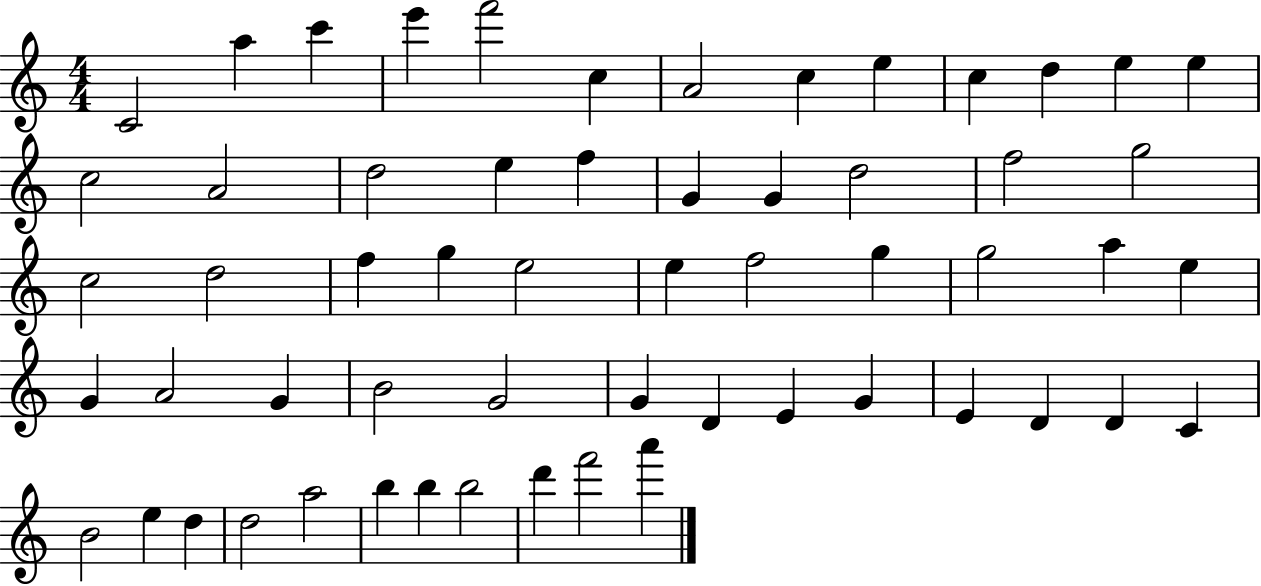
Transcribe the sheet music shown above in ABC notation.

X:1
T:
M:4/4
L:1/8
K:C
C4 a2 c'2 | e'2 f'4 c2 | A4 c2 e2 | c2 d2 e2 e2 |
c4 A4 | d4 e2 f2 | G2 G2 d4 | f4 g4 |
c4 d4 | f2 g2 e4 | e2 f4 g2 | g4 a2 e2 |
G2 A4 G2 | B4 G4 | G2 D2 E2 G2 | E2 D2 D2 C2 |
B4 e2 d2 | d4 a4 | b2 b2 b4 | d'2 f'4 a'2 |]